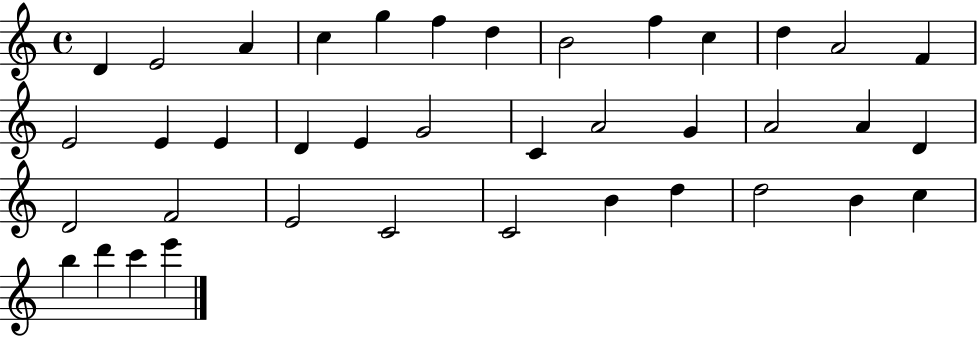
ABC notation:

X:1
T:
M:C
L:1/8
K:C
D2 E4 A2 | c2 g2 f2 d2 | B4 f2 c2 | d2 A4 F2 |
E4 E2 E2 | D2 E2 G4 | C2 A4 G2 | A4 A2 D2 |
D4 F4 | E4 C4 | C4 B2 d2 | d4 B2 c2 |
b2 d'2 c'2 e'2 |]